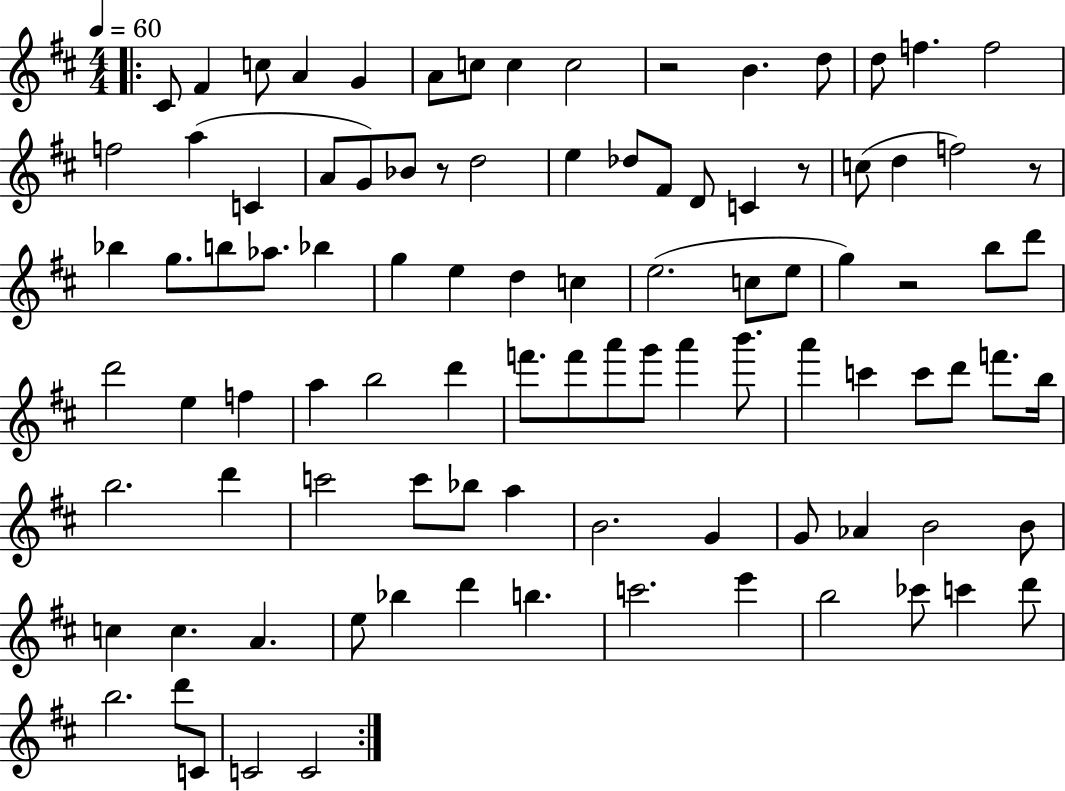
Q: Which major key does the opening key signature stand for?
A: D major